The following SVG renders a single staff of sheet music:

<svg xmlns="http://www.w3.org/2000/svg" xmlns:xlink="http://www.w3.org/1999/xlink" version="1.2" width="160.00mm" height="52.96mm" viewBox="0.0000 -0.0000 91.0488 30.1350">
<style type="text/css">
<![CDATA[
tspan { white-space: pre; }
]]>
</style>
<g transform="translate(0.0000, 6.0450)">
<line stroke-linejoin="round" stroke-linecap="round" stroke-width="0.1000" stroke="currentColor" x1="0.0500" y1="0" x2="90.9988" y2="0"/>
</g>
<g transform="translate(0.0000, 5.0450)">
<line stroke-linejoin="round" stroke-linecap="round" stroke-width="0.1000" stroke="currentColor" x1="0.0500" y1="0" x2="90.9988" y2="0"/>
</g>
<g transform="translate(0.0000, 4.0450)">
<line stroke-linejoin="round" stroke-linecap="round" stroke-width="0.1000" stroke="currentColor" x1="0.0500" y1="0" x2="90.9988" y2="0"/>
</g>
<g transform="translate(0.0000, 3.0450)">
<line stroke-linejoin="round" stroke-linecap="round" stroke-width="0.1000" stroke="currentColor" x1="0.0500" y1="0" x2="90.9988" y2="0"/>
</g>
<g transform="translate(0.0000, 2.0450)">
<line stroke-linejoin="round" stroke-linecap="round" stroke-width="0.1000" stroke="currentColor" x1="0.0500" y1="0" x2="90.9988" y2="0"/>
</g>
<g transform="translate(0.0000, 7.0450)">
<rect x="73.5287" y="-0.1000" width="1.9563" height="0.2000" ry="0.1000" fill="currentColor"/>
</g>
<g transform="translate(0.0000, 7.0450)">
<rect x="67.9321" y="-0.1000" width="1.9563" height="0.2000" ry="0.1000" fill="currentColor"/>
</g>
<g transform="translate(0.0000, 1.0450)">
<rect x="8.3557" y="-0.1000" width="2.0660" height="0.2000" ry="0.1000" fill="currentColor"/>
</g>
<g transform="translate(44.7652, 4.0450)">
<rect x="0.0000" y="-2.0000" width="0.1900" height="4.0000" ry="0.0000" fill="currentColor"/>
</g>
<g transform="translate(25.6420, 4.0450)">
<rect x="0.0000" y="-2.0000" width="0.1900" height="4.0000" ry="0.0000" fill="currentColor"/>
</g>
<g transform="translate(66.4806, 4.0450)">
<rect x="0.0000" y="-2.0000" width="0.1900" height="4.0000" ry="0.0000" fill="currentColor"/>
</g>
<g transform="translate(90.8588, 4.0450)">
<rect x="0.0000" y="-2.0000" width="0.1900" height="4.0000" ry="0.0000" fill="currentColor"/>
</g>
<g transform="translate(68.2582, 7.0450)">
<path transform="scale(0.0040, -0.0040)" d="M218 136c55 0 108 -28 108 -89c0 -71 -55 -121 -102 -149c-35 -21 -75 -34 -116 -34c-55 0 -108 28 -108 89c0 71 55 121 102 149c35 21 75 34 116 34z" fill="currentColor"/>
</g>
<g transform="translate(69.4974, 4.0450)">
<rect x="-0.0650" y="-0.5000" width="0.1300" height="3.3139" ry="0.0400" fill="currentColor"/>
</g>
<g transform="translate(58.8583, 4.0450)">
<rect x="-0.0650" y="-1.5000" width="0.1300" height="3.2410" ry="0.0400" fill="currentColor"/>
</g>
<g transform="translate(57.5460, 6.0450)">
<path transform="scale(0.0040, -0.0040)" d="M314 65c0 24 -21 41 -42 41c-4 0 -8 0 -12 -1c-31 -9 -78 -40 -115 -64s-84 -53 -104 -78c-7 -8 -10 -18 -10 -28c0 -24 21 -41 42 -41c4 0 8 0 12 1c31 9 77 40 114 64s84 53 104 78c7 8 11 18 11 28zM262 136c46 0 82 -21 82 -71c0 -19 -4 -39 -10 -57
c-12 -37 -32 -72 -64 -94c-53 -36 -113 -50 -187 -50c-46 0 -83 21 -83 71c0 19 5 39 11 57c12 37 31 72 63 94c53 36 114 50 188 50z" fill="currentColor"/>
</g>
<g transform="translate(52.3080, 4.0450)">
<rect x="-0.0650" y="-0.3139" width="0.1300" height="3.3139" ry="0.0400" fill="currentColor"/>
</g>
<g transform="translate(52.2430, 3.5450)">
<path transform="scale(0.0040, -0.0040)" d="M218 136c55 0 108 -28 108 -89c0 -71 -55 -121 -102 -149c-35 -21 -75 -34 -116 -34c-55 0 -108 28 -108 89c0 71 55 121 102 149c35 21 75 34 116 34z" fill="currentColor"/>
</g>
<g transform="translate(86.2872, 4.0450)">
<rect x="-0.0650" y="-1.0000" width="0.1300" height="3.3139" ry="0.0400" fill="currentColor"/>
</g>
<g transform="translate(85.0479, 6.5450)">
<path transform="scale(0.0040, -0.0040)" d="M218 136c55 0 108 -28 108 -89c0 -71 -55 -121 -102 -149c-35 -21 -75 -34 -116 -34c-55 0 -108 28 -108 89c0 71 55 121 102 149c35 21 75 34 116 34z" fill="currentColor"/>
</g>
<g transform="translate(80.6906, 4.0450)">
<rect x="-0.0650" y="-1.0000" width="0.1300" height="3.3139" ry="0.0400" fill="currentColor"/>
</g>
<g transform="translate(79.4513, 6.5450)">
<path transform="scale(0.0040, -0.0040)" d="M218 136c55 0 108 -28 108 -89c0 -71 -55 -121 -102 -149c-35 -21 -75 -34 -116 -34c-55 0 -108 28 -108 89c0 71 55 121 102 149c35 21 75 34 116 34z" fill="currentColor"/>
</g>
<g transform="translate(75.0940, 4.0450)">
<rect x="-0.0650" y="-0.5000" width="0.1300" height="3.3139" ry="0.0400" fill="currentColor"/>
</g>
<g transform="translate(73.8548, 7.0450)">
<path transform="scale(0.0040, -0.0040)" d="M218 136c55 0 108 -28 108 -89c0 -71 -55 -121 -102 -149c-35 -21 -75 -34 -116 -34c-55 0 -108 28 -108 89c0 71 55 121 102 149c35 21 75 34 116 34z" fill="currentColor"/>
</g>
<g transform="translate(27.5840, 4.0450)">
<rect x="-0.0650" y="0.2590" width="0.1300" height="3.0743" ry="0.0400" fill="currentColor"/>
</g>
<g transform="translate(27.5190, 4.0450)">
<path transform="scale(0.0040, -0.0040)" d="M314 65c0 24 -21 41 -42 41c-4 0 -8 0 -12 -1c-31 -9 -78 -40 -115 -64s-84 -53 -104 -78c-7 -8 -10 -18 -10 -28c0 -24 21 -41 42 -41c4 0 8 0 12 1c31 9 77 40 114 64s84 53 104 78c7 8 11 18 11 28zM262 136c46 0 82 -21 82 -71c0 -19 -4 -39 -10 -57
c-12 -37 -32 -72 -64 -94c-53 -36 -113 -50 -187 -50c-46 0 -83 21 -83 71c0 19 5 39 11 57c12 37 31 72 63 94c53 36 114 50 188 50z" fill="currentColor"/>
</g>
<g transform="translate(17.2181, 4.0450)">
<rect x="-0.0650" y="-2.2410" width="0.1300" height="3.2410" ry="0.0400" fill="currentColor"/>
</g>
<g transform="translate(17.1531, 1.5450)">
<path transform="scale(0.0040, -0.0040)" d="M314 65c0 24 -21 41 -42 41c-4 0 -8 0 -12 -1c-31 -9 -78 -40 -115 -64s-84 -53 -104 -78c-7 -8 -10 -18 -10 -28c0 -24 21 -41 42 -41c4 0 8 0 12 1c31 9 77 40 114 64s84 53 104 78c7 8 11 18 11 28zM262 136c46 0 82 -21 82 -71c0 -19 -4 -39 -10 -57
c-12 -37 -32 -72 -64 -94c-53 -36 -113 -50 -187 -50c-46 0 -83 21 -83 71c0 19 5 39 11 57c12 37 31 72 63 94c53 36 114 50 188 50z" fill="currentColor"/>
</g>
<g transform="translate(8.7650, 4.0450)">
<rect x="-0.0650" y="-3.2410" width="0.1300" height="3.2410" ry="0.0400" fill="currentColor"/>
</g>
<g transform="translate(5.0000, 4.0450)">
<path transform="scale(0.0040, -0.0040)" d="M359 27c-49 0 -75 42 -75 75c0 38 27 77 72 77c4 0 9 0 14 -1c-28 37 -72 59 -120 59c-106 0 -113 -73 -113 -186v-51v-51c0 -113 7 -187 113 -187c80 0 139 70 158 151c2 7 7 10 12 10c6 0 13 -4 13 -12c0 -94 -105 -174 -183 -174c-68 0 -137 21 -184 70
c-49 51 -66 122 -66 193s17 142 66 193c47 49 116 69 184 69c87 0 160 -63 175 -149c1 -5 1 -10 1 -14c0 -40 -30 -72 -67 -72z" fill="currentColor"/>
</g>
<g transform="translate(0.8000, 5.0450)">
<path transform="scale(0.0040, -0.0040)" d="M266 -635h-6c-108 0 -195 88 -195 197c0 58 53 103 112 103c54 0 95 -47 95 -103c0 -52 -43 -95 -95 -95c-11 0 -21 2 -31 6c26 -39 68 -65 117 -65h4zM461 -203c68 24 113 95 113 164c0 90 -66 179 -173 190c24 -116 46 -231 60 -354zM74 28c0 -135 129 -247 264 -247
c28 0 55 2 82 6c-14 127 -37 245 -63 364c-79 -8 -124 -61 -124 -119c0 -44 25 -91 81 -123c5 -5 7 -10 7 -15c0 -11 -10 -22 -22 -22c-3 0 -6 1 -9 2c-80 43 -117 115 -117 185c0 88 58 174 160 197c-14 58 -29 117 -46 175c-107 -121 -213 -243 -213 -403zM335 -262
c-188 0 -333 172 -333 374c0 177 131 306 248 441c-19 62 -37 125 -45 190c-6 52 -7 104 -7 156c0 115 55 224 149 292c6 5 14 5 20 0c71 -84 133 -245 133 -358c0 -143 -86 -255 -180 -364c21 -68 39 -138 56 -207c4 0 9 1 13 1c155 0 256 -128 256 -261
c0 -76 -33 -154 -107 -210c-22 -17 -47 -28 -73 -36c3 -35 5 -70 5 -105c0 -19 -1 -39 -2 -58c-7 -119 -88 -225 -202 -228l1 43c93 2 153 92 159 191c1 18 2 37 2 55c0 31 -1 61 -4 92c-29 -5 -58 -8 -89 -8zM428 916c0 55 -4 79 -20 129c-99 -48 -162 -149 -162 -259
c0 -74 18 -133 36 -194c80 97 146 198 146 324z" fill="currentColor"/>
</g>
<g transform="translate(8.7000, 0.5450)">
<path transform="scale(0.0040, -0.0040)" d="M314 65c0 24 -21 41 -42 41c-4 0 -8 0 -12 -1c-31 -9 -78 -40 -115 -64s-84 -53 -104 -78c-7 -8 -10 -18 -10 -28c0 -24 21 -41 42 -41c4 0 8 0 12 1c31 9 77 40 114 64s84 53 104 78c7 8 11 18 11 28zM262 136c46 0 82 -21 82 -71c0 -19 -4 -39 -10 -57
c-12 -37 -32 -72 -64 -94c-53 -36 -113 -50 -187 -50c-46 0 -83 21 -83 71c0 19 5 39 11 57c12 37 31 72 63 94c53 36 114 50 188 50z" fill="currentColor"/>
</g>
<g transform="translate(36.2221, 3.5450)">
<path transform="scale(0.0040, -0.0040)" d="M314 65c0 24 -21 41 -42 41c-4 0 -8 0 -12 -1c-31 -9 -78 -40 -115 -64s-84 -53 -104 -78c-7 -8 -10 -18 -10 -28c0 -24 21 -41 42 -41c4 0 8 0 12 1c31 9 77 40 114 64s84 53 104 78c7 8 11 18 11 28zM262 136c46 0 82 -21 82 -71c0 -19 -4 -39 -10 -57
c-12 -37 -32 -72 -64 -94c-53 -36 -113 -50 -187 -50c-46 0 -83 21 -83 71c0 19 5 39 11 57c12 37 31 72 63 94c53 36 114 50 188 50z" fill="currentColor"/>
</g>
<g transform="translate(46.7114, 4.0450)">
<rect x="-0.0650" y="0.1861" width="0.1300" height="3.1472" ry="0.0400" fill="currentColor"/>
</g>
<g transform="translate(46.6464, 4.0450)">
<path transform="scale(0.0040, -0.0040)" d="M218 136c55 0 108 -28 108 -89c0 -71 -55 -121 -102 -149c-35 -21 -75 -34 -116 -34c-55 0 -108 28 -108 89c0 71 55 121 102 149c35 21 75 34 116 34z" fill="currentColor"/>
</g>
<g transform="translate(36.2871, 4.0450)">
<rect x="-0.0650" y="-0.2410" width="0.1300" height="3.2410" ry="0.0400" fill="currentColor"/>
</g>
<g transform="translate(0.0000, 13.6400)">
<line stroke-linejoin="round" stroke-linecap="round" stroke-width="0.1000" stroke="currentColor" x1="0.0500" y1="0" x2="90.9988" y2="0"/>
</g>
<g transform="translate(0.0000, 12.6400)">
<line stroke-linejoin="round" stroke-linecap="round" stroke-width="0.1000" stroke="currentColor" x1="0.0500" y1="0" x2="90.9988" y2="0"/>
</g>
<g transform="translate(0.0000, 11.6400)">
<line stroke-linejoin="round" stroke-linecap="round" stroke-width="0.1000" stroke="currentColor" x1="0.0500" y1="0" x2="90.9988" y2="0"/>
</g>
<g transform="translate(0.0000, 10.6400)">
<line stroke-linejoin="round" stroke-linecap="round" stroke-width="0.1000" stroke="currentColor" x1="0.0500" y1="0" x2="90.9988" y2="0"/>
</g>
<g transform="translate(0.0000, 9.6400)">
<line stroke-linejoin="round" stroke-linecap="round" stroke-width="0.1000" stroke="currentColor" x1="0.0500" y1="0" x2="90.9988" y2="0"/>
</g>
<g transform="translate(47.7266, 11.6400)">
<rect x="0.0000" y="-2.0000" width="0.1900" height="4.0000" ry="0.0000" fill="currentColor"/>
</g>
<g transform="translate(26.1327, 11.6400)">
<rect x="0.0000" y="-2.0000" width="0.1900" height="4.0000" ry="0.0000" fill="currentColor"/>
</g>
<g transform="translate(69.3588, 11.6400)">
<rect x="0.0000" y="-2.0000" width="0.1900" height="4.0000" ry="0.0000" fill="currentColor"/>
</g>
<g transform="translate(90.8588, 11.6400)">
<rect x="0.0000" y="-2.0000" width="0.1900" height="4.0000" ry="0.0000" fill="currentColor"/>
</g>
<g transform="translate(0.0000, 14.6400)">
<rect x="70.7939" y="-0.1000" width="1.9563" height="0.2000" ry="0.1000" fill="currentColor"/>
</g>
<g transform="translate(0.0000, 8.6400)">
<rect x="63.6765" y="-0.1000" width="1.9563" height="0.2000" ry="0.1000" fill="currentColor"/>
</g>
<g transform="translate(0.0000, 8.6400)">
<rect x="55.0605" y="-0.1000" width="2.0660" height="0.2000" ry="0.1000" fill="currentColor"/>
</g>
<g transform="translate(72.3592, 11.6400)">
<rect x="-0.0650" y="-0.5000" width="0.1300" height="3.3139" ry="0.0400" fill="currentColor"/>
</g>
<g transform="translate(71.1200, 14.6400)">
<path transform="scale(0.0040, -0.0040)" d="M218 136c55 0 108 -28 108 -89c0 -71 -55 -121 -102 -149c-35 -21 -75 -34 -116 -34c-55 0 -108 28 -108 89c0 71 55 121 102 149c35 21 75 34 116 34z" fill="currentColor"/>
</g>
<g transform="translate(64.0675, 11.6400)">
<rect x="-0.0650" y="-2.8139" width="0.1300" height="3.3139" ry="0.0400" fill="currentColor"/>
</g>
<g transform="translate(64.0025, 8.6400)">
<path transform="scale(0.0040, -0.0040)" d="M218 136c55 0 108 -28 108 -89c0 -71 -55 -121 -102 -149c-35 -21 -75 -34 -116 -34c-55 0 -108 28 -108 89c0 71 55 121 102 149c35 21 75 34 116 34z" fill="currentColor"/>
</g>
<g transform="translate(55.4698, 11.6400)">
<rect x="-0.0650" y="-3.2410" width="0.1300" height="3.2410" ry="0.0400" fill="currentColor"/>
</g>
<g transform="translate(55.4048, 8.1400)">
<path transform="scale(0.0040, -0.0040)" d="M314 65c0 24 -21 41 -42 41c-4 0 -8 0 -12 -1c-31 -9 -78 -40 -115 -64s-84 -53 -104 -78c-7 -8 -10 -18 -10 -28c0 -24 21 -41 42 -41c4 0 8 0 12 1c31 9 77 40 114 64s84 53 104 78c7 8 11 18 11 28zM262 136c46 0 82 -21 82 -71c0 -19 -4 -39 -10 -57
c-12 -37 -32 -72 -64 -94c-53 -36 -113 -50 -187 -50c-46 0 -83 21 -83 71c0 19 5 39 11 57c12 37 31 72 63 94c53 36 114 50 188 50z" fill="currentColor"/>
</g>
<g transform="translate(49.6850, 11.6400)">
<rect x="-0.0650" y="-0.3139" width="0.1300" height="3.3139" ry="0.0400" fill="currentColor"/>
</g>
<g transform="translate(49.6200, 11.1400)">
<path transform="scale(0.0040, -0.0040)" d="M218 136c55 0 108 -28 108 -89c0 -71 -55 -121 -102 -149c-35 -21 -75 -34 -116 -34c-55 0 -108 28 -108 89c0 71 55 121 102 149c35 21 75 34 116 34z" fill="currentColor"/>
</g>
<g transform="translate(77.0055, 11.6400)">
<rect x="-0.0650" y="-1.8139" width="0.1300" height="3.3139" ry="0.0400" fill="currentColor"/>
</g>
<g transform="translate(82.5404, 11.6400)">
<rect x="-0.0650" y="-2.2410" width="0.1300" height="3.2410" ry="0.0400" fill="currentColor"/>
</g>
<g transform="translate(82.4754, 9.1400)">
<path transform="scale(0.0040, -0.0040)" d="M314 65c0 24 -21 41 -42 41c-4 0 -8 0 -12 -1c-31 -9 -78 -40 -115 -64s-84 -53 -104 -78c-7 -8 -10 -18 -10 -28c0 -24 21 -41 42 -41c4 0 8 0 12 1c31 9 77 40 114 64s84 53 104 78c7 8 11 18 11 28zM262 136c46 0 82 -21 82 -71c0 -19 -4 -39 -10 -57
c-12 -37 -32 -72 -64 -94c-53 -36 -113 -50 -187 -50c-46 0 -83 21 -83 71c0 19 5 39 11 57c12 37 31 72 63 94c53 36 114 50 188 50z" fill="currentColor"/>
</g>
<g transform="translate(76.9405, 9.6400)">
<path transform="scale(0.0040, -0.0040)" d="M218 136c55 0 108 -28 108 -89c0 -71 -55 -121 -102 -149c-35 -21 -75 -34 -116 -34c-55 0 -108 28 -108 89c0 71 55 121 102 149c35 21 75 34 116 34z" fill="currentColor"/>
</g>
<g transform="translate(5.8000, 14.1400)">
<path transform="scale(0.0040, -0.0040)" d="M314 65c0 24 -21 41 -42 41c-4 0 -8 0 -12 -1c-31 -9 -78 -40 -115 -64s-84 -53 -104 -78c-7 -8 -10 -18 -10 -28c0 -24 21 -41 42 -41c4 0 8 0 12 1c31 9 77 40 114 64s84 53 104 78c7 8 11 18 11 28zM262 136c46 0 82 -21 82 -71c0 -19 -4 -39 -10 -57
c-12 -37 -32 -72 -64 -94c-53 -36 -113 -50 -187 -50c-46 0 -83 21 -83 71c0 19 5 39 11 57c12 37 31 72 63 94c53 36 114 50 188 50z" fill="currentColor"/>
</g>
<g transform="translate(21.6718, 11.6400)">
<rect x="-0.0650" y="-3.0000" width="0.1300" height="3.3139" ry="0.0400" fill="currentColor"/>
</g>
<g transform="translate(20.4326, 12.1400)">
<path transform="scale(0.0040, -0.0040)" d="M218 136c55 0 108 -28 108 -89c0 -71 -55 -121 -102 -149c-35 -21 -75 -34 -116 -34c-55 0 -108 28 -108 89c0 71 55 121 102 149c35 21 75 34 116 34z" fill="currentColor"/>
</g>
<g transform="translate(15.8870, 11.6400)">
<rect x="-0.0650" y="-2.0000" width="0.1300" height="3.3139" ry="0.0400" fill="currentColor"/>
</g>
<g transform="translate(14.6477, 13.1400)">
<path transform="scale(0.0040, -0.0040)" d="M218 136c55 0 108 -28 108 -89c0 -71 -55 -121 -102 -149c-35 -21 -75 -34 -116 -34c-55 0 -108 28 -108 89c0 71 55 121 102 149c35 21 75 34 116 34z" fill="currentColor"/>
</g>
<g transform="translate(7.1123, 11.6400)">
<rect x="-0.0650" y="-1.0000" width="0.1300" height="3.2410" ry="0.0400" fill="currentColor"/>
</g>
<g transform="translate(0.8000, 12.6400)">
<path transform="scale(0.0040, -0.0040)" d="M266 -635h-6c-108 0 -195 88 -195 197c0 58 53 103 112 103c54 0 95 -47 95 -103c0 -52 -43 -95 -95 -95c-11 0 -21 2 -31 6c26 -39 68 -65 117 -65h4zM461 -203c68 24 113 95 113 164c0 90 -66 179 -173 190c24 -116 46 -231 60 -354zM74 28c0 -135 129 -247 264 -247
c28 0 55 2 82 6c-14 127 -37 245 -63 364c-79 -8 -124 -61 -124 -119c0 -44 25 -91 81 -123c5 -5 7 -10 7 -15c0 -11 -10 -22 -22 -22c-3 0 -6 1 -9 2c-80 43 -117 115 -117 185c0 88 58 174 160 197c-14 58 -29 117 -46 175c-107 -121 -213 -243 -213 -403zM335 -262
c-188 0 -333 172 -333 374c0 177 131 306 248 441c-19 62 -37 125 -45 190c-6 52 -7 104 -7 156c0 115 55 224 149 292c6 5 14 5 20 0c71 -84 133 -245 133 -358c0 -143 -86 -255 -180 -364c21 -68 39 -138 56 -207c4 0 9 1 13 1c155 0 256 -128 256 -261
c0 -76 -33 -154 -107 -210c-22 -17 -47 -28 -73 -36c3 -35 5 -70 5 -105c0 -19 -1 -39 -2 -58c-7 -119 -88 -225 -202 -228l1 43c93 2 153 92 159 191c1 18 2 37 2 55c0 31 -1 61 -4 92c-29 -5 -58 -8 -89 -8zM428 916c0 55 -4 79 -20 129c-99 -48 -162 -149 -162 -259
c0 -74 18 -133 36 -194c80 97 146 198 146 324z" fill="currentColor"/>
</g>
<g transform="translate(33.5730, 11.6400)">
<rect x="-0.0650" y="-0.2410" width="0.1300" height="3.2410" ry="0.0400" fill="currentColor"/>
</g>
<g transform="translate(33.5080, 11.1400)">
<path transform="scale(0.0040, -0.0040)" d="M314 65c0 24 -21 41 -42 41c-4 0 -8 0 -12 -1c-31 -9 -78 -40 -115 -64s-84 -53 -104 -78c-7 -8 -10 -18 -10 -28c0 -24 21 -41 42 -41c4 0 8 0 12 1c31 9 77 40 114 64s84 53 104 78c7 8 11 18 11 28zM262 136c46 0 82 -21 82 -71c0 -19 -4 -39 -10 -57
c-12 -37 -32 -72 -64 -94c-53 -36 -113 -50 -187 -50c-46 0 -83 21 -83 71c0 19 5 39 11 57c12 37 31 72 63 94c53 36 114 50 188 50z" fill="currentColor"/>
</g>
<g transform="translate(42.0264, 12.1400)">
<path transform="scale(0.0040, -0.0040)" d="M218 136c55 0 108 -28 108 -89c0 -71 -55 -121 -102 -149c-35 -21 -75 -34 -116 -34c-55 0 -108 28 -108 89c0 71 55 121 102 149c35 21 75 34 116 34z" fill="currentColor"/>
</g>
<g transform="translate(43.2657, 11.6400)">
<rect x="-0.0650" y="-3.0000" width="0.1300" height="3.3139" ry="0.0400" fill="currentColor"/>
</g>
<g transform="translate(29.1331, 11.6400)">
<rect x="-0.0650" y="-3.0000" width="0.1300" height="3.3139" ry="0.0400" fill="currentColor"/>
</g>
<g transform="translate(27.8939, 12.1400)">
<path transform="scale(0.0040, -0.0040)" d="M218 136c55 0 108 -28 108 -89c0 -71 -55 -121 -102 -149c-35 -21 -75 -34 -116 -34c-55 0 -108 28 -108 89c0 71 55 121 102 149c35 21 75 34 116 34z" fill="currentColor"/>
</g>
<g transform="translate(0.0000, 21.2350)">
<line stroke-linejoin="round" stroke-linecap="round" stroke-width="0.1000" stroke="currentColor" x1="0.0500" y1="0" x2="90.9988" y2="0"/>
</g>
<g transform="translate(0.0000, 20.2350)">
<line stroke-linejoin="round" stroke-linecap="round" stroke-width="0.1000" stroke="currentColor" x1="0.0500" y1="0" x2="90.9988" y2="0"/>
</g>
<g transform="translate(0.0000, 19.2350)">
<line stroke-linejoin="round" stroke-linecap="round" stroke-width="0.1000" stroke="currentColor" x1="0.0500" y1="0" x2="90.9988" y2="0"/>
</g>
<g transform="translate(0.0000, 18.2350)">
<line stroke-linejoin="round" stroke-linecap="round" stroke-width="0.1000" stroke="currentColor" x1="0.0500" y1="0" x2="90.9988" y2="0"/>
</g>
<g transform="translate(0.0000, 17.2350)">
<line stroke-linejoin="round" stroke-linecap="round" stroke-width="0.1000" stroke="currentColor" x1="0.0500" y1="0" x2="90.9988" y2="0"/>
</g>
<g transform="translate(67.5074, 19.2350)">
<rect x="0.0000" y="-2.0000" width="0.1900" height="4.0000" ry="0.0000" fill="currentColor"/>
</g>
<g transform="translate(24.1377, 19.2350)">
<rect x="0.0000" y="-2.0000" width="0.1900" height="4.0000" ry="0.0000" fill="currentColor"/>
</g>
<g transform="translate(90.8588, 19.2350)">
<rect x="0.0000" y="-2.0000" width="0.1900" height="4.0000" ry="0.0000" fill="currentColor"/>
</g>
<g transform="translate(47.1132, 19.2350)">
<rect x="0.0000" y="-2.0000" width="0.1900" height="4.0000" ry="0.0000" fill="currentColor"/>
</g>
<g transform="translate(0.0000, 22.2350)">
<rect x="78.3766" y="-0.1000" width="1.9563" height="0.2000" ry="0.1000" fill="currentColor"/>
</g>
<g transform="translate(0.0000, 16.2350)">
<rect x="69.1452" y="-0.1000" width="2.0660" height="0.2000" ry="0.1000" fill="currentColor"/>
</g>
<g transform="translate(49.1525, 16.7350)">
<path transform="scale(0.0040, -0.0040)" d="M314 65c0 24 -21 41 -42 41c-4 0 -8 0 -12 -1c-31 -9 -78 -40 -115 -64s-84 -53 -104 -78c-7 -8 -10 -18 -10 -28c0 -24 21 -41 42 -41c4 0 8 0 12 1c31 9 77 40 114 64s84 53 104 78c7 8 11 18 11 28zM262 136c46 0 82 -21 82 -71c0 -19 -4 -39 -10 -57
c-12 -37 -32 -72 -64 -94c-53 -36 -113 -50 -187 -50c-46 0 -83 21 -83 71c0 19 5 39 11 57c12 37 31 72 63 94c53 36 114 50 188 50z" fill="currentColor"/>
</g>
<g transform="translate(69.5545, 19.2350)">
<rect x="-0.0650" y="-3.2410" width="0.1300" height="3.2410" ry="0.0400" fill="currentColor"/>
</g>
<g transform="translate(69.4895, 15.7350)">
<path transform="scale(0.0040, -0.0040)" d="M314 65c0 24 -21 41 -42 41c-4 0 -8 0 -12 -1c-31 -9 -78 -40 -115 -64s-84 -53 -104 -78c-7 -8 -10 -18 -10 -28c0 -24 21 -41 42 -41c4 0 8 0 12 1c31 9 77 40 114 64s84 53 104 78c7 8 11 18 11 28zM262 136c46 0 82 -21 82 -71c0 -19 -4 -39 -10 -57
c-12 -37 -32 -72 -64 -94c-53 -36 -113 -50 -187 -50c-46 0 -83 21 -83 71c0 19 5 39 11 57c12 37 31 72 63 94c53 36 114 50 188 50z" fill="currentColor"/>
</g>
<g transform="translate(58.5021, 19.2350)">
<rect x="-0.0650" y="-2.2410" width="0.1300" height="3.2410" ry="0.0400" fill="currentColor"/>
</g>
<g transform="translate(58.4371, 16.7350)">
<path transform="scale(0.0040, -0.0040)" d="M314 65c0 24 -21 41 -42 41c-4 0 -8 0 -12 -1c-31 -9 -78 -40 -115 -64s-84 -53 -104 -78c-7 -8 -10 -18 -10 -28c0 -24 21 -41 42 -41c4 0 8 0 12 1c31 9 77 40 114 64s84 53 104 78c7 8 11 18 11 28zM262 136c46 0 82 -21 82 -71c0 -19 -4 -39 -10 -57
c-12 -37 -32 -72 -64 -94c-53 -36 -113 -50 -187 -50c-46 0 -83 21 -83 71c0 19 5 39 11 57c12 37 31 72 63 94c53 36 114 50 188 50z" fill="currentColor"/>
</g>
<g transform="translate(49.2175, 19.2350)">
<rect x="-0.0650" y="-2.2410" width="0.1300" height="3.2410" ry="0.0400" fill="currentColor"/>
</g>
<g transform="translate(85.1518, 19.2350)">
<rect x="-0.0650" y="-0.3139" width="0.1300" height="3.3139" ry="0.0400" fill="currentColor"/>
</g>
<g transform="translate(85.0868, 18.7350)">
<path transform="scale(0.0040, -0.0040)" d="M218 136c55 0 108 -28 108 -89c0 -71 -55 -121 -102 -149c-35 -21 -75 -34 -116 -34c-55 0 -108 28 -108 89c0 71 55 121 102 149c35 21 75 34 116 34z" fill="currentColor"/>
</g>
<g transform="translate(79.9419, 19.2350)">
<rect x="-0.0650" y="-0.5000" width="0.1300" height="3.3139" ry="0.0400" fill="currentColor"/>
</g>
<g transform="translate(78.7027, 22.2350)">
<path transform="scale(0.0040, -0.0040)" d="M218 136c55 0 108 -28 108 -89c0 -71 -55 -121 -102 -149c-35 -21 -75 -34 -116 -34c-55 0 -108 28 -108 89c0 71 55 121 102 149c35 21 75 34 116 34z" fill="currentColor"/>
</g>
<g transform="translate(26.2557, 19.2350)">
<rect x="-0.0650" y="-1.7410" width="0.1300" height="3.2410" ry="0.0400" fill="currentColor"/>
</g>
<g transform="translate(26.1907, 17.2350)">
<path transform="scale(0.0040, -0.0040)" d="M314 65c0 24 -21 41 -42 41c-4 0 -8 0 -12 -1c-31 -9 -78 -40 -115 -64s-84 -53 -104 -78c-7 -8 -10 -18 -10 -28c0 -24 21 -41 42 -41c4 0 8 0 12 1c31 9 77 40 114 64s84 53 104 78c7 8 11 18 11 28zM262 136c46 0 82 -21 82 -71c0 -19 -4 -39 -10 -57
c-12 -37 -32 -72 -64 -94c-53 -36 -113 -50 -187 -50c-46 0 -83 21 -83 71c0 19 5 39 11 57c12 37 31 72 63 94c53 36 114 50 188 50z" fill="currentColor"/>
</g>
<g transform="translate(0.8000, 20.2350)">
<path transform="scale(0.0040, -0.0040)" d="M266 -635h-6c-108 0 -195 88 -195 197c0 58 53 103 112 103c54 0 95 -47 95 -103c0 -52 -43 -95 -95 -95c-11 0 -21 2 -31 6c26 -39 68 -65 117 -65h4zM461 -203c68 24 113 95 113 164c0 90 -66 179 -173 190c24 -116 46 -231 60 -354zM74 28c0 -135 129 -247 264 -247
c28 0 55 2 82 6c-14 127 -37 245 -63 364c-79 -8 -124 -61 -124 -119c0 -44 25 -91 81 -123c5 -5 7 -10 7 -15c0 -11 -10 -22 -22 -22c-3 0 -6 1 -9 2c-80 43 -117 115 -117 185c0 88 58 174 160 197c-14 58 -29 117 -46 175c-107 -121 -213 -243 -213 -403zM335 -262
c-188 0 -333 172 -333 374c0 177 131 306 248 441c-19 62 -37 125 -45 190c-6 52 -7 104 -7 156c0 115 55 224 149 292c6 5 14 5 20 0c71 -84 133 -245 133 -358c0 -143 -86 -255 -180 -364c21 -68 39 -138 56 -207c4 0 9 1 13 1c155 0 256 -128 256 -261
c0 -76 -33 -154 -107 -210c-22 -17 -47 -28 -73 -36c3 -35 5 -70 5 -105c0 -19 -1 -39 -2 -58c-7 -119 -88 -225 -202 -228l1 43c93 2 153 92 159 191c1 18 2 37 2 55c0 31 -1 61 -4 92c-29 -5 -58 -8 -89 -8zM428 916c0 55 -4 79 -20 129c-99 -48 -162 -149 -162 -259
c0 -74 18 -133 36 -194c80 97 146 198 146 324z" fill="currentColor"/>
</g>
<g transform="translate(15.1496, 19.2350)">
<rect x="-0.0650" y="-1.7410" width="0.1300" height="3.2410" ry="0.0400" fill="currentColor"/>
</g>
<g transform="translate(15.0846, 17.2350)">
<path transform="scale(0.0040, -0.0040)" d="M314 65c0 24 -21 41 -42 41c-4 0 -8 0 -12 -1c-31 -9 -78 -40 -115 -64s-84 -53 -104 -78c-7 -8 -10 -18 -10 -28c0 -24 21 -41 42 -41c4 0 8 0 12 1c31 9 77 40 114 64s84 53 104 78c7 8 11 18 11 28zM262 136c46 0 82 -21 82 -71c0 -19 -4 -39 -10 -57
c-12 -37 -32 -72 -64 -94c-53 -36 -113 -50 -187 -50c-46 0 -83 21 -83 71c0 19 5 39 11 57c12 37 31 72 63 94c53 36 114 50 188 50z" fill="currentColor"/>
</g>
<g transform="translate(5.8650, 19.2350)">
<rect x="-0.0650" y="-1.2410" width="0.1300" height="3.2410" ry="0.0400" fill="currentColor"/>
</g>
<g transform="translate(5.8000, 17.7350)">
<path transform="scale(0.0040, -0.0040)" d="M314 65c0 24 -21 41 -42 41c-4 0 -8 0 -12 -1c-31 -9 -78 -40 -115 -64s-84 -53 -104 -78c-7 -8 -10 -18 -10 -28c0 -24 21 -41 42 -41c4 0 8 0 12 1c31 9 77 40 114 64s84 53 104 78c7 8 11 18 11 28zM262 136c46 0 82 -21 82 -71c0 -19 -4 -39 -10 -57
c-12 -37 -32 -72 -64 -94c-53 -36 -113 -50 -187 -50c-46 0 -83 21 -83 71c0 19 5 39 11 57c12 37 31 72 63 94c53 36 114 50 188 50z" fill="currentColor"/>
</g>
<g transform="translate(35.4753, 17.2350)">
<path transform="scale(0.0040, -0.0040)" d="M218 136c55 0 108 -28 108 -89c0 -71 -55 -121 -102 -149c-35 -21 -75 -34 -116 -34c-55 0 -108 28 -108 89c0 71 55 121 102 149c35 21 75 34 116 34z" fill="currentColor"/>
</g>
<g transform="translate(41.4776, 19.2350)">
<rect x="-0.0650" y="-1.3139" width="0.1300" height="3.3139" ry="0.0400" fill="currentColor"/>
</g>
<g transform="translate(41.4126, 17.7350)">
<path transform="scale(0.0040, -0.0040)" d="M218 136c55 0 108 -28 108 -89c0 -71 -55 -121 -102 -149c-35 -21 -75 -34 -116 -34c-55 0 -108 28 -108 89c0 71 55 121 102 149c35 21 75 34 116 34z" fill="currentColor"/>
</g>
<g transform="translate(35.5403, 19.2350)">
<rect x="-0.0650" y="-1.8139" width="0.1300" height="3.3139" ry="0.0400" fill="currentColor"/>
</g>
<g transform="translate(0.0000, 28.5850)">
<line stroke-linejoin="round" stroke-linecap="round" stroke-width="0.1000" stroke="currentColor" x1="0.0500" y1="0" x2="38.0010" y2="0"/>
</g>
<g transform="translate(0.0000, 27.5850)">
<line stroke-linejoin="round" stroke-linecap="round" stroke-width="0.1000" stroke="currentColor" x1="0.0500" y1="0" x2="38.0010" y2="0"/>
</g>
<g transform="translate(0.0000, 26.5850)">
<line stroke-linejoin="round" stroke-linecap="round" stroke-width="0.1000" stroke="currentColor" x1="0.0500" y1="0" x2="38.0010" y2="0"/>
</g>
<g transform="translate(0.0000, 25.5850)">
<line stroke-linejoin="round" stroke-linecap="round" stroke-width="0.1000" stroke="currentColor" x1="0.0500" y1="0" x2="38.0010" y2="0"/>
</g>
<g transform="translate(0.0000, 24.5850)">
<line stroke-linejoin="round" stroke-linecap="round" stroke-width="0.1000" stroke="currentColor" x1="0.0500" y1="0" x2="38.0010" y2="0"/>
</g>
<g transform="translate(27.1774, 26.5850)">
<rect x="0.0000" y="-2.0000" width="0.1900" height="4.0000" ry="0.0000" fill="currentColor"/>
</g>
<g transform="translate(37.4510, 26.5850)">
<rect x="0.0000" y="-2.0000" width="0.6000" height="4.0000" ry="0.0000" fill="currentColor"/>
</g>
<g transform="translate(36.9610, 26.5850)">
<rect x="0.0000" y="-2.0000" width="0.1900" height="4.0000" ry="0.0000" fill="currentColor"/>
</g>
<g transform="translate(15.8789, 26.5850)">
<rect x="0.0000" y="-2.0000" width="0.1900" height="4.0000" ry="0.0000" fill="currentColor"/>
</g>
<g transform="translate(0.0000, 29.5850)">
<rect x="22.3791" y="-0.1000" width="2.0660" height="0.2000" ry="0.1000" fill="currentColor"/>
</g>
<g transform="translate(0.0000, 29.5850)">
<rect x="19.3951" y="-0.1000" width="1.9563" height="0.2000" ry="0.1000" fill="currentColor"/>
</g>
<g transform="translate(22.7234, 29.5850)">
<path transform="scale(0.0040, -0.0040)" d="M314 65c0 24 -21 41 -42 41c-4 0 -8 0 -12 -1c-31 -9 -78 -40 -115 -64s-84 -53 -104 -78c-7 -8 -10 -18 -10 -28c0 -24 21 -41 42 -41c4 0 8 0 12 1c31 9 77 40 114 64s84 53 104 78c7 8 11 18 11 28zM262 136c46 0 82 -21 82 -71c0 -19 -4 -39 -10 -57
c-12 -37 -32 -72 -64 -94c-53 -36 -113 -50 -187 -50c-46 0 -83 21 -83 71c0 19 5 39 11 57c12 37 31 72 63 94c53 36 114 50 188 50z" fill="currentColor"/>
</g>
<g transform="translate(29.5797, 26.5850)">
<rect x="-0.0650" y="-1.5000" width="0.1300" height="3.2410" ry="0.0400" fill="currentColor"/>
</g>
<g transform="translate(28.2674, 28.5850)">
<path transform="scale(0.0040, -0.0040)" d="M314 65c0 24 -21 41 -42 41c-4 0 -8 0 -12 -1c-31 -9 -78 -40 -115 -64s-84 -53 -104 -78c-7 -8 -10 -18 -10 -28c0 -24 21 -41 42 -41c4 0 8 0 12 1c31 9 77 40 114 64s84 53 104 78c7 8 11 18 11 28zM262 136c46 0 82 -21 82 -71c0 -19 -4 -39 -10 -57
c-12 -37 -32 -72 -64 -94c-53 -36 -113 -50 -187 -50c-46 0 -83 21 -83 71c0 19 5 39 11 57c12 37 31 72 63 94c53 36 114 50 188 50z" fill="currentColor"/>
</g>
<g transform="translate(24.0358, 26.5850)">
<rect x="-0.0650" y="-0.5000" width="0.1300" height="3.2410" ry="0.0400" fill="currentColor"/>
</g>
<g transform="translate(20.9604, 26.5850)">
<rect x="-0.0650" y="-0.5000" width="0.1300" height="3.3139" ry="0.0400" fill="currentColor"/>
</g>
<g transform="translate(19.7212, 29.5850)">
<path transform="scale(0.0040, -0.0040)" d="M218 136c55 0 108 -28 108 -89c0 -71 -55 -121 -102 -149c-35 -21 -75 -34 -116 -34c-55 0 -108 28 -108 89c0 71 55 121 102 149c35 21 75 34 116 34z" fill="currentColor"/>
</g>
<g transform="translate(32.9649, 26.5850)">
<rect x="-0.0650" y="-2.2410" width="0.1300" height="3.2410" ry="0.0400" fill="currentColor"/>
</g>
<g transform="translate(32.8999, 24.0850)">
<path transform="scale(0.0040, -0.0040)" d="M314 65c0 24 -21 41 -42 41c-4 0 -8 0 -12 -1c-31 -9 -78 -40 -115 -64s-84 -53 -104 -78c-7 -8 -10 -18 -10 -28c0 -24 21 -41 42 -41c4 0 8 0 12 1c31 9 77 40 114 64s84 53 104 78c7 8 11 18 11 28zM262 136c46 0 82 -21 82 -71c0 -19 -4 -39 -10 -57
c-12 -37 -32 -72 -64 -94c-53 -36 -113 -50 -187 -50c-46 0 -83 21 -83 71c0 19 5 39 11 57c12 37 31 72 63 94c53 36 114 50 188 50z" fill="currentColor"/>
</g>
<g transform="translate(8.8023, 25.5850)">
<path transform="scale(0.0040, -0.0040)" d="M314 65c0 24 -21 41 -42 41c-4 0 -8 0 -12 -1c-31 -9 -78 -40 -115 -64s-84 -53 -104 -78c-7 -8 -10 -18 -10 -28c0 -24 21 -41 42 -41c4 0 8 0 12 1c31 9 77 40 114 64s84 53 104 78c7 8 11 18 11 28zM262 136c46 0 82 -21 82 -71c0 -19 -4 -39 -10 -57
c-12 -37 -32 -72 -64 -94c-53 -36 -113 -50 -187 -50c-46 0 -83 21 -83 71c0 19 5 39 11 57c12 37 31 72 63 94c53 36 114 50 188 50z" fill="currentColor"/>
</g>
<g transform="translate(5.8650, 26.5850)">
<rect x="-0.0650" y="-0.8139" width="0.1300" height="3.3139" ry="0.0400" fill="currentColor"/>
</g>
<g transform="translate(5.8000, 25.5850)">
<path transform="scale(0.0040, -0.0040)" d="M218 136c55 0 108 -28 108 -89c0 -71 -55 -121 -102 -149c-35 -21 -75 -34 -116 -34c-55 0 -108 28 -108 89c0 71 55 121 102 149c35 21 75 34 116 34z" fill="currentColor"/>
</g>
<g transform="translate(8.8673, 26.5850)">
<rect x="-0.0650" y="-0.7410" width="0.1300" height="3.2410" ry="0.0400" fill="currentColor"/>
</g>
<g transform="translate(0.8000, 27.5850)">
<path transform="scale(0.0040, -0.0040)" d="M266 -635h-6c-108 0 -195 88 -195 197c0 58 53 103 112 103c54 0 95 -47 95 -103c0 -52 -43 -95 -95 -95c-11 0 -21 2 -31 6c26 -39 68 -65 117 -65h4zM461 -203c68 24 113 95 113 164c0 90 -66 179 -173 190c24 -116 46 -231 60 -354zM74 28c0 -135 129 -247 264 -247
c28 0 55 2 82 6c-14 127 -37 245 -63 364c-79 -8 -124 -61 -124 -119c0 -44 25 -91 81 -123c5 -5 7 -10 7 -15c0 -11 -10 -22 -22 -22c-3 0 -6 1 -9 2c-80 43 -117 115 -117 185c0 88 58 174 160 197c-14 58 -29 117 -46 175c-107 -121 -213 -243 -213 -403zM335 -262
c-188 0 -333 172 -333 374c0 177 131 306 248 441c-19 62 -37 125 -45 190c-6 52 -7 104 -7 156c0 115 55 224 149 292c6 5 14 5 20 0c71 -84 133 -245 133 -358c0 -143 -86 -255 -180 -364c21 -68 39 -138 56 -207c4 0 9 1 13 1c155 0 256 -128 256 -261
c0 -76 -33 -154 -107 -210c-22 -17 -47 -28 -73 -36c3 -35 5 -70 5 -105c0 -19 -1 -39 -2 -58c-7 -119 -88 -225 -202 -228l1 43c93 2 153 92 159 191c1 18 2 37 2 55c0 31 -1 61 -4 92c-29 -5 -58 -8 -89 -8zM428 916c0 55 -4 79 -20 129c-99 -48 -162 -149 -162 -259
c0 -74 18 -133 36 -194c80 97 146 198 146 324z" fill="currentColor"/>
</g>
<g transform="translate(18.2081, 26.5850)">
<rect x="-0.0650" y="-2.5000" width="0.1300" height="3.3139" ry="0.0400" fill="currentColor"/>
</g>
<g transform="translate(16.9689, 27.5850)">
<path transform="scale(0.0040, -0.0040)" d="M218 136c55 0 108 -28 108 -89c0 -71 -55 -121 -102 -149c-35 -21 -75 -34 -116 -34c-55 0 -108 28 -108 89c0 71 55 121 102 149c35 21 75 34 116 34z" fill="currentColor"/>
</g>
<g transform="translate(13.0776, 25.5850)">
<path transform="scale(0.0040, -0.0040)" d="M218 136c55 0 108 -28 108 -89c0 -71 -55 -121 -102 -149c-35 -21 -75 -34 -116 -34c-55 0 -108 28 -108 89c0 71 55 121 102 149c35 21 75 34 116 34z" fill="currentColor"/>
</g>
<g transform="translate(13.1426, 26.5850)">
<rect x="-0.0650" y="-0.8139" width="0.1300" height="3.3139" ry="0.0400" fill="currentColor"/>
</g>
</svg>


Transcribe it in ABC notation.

X:1
T:
M:C
L:1/8
K:C
b4 g4 | B4 c4 | B2 c2 E4 | C2 C2 D2 D2 |
D4 F2 A2 | A2 c4 A2 | c2 b4 a2 | C2 f2 g4 |
e4 f4 | f4 f2 e2 | g4 g4 | b4 C2 c2 |
d2 d4 d2 | G2 C2 C4 | E4 g4 |]